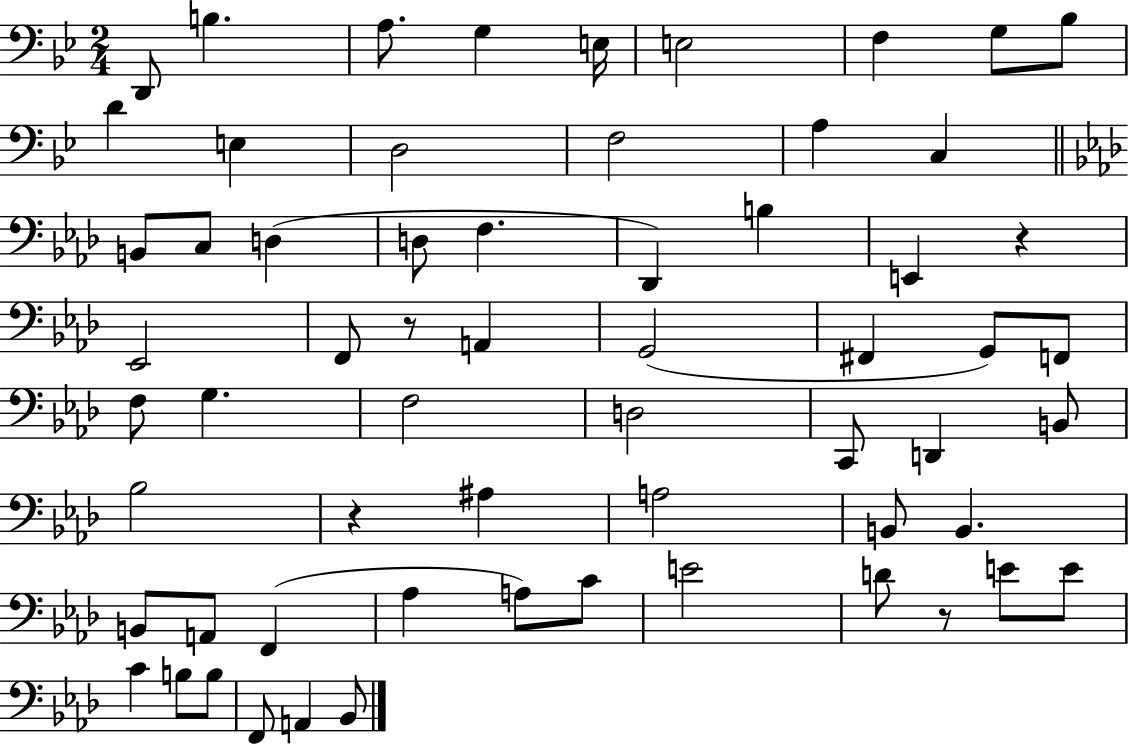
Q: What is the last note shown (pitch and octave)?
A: Bb2